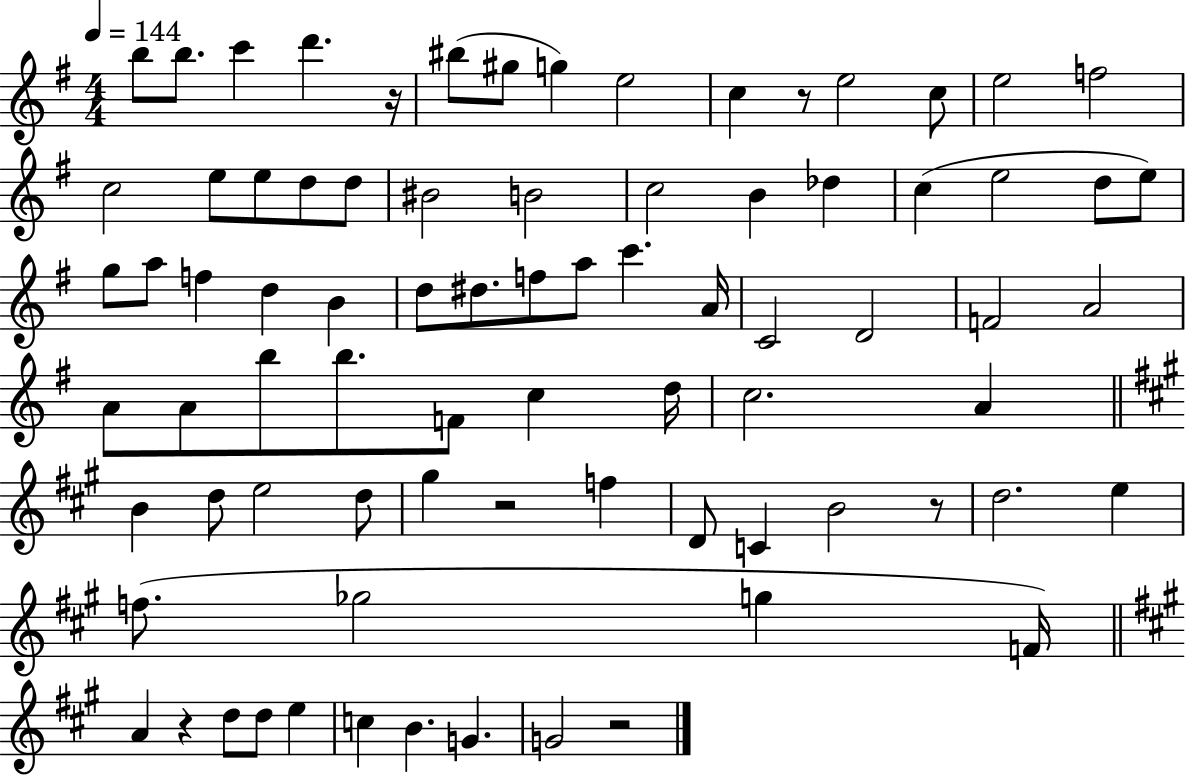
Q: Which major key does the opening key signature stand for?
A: G major